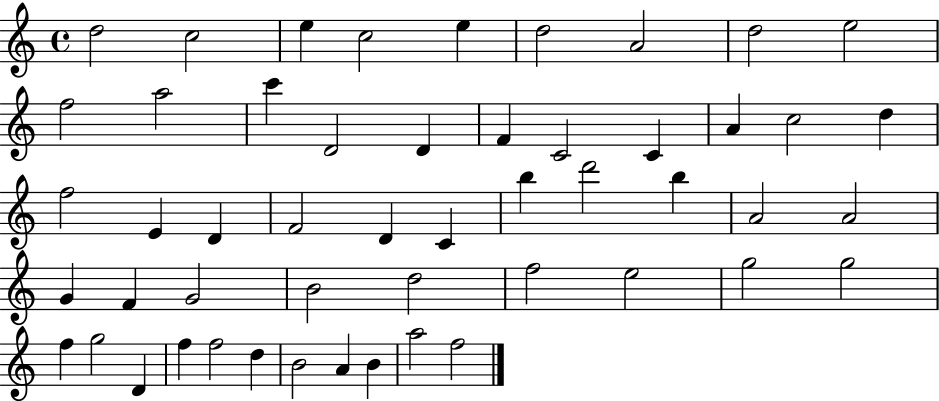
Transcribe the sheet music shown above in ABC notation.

X:1
T:
M:C
L:1/8
K:C
d4 c4 | e2 c4 e2 | d4 A4 | d4 e4 |
f4 a4 | c'2 D4 D2 | F2 C4 C2 | A2 c4 d2 |
f4 E2 D2 | F4 D2 C2 | b2 d'4 b2 | A4 A4 |
G2 F2 G4 | B4 d4 | f4 e4 | g4 g4 |
f2 g4 D2 | f2 f4 d2 | B4 A2 B2 | a4 f4 |]